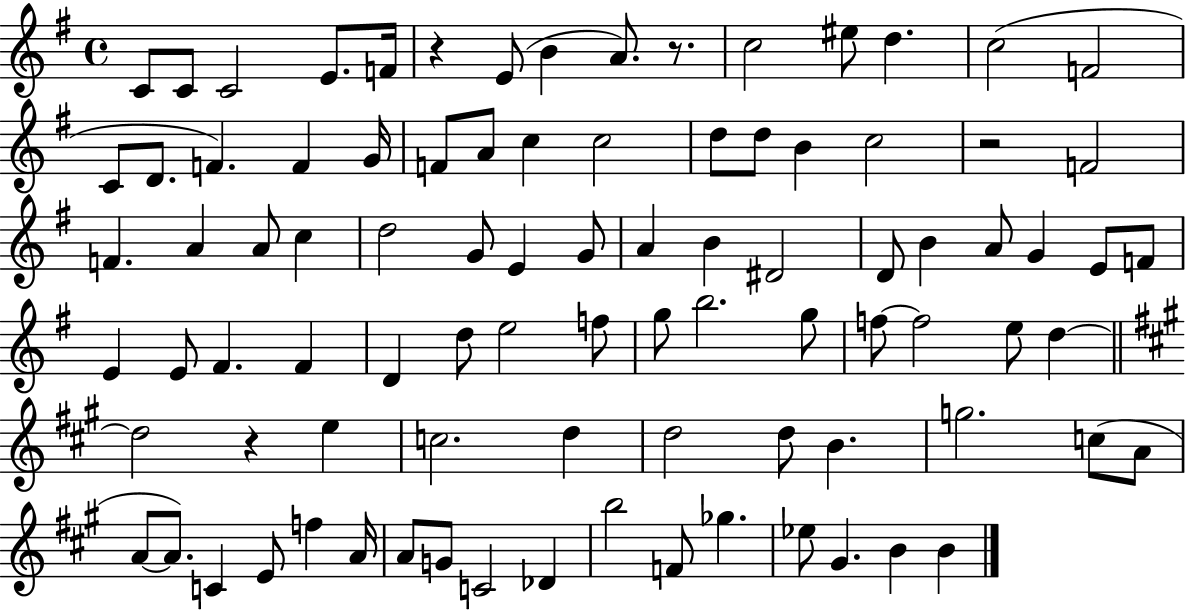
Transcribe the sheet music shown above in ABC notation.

X:1
T:
M:C
L:1/8
K:G
C C C4 E3/2 =F/2 | z2 (E B2 A3/2) z3/2 | c4 ^e d3 | (c4 =F4 |
C D3/2 =F3) =F2 G/2 | =F A c2 c4 | d d B2 c4 | z4 =F4 |
=F3 A2 A c2 | d4 G E2 G | A2 B2 ^D4 | D B2 A G2 E =F |
E2 E F3 F2 | D2 d e4 =f | g b6 g | =f- =f4 e d2- ||
K:A
d4 z2 e2 | =c6 d2 | d4 d B3 | =g6 (=c A |
A- A3/2) =C2 E =f2 A/2 | A =G =C4 _D2 | b4 =F _g3 | _e G3 B2 B2 |]